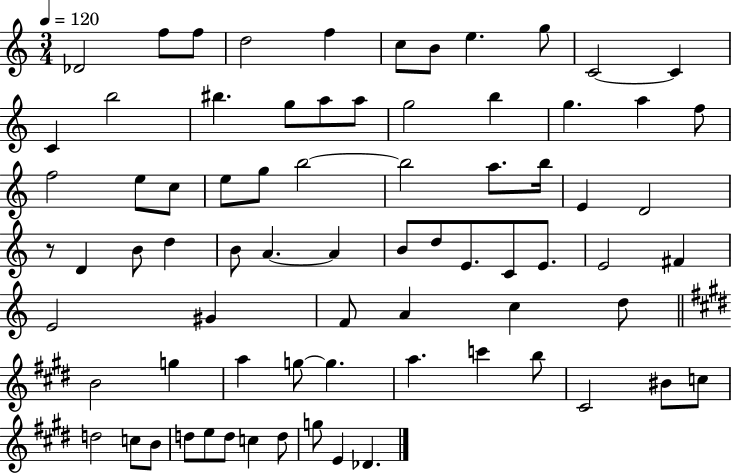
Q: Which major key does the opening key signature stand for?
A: C major